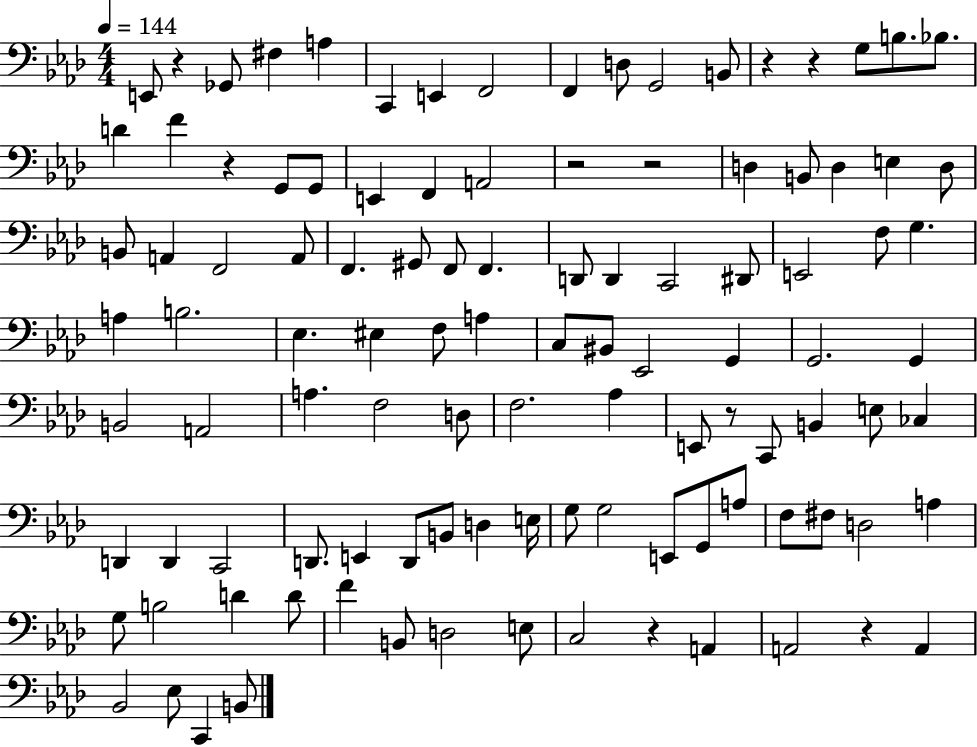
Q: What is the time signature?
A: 4/4